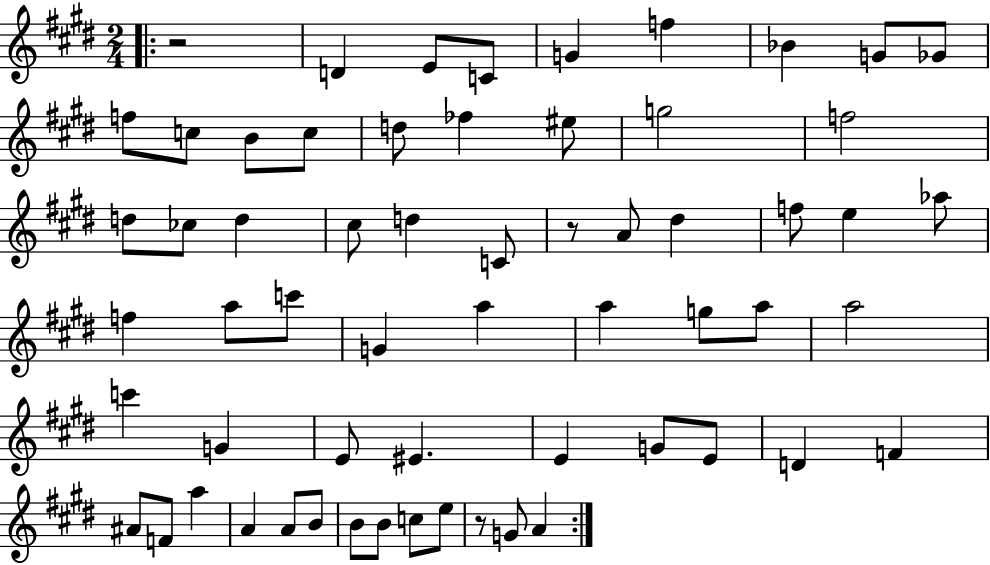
R/h D4/q E4/e C4/e G4/q F5/q Bb4/q G4/e Gb4/e F5/e C5/e B4/e C5/e D5/e Fb5/q E#5/e G5/h F5/h D5/e Cb5/e D5/q C#5/e D5/q C4/e R/e A4/e D#5/q F5/e E5/q Ab5/e F5/q A5/e C6/e G4/q A5/q A5/q G5/e A5/e A5/h C6/q G4/q E4/e E#4/q. E4/q G4/e E4/e D4/q F4/q A#4/e F4/e A5/q A4/q A4/e B4/e B4/e B4/e C5/e E5/e R/e G4/e A4/q